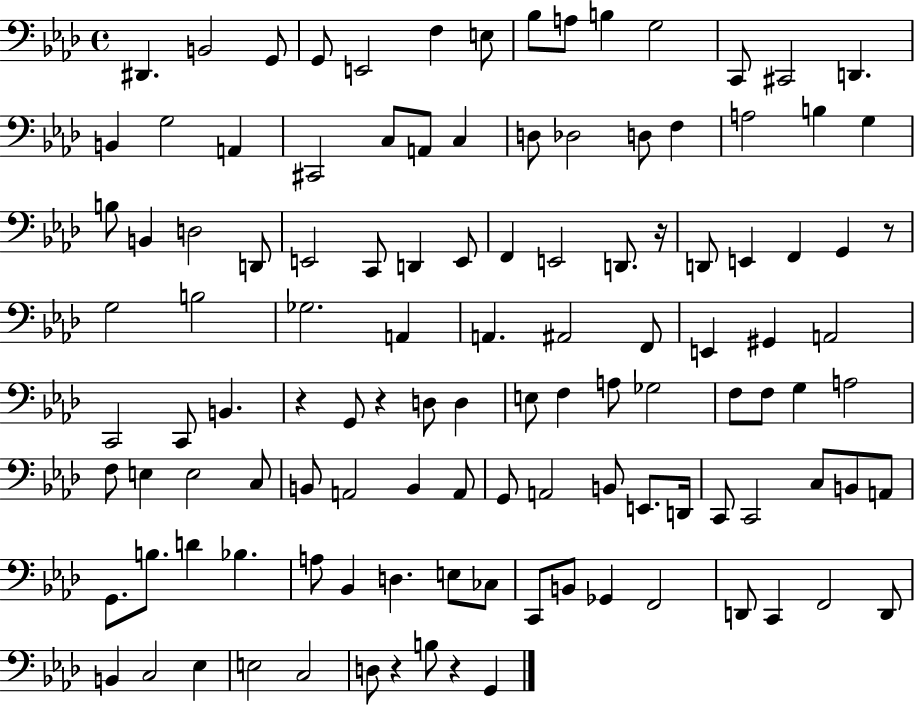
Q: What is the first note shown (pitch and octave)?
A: D#2